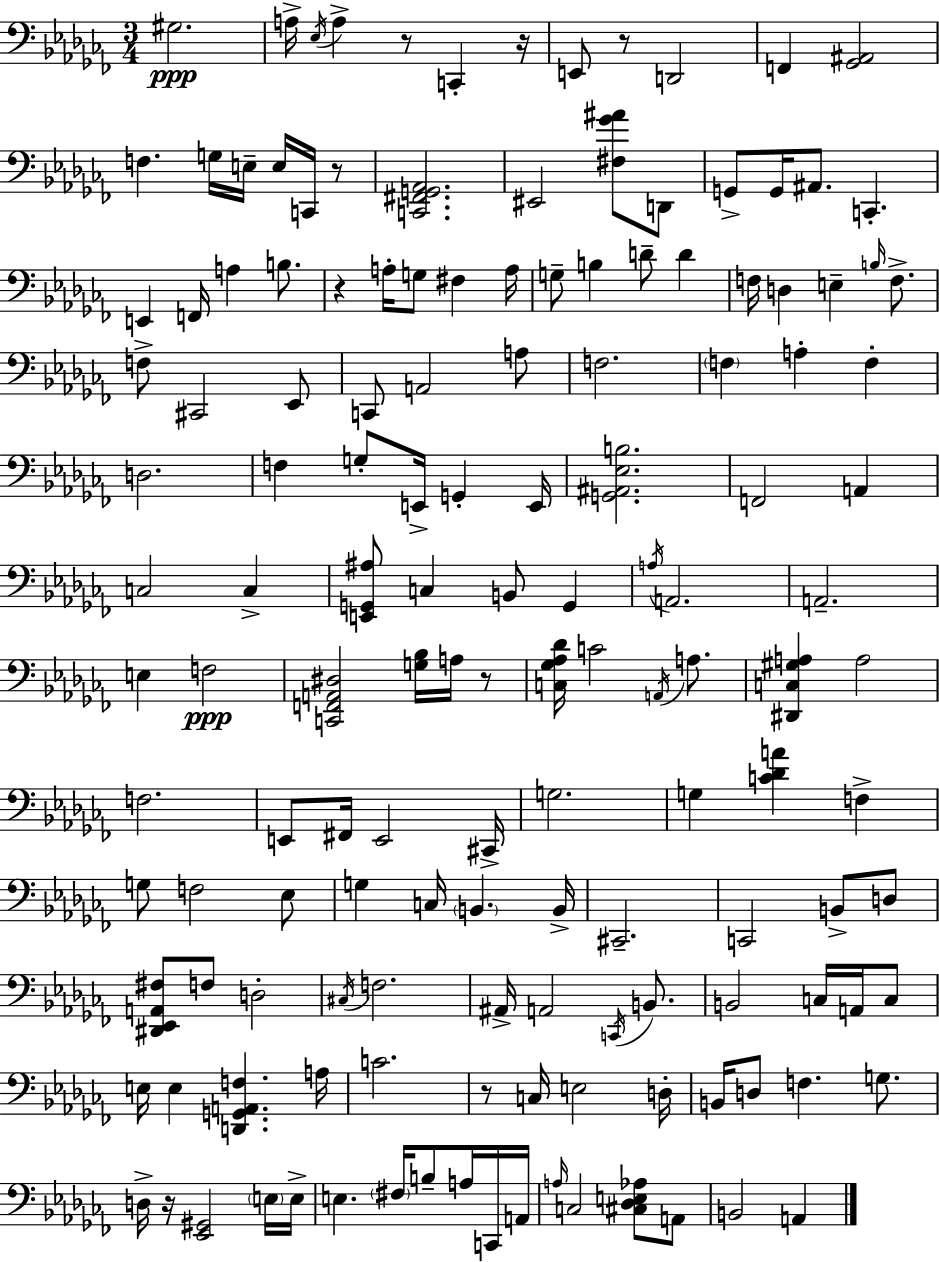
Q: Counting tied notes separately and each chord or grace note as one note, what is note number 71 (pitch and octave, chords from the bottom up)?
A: [G3,Bb3]